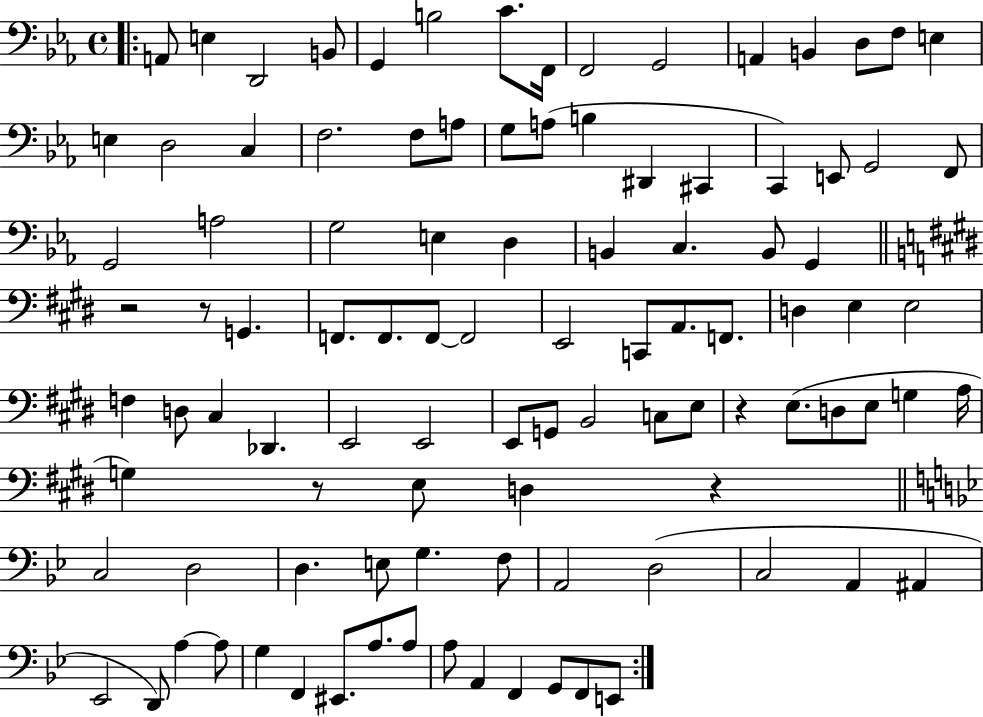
A2/e E3/q D2/h B2/e G2/q B3/h C4/e. F2/s F2/h G2/h A2/q B2/q D3/e F3/e E3/q E3/q D3/h C3/q F3/h. F3/e A3/e G3/e A3/e B3/q D#2/q C#2/q C2/q E2/e G2/h F2/e G2/h A3/h G3/h E3/q D3/q B2/q C3/q. B2/e G2/q R/h R/e G2/q. F2/e. F2/e. F2/e F2/h E2/h C2/e A2/e. F2/e. D3/q E3/q E3/h F3/q D3/e C#3/q Db2/q. E2/h E2/h E2/e G2/e B2/h C3/e E3/e R/q E3/e. D3/e E3/e G3/q A3/s G3/q R/e E3/e D3/q R/q C3/h D3/h D3/q. E3/e G3/q. F3/e A2/h D3/h C3/h A2/q A#2/q Eb2/h D2/e A3/q A3/e G3/q F2/q E#2/e. A3/e. A3/e A3/e A2/q F2/q G2/e F2/e E2/e